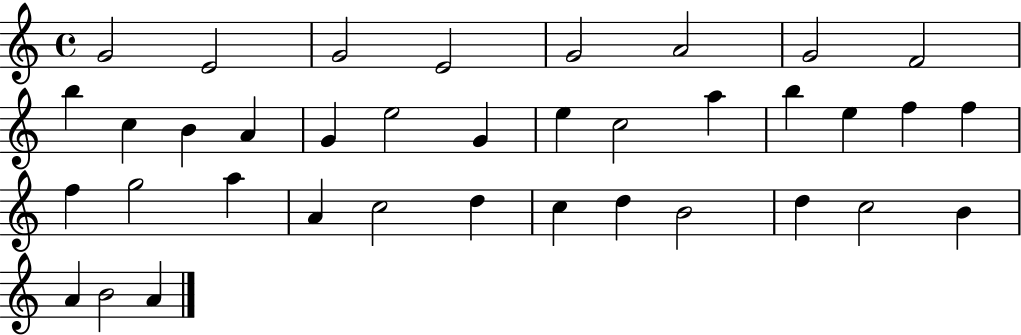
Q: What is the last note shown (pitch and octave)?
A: A4